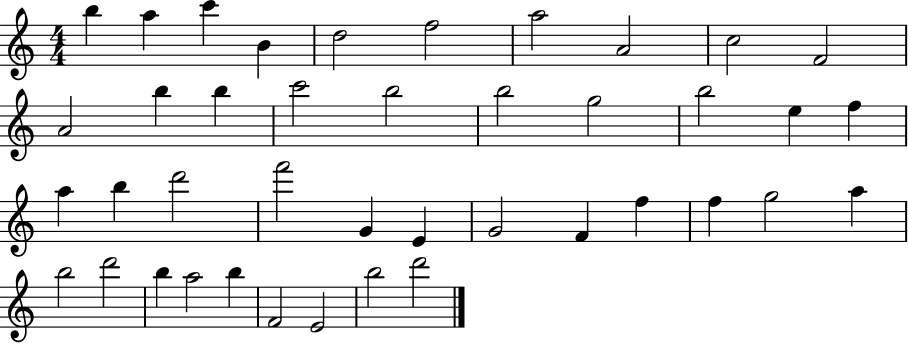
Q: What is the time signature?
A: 4/4